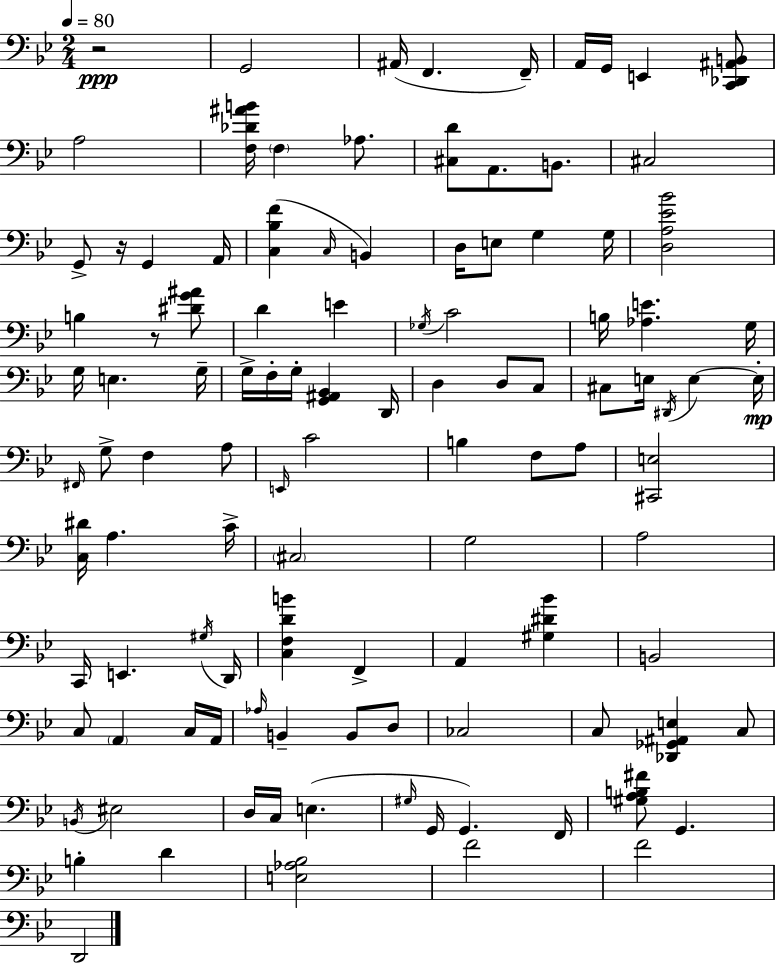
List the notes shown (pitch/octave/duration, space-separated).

R/h G2/h A#2/s F2/q. F2/s A2/s G2/s E2/q [C2,Db2,A#2,B2]/e A3/h [F3,Db4,A#4,B4]/s F3/q Ab3/e. [C#3,D4]/e A2/e. B2/e. C#3/h G2/e R/s G2/q A2/s [C3,Bb3,F4]/q {C3/s} B2/q D3/s E3/e G3/q G3/s [D3,A3,Eb4,Bb4]/h B3/q R/e [D#4,G4,A#4]/e D4/q E4/q {Gb3/s} C4/h B3/s [Ab3,E4]/q. G3/s G3/s E3/q. G3/s G3/s F3/s G3/s [G2,A#2,Bb2]/q D2/s D3/q D3/e C3/e C#3/e E3/s {D#2/s} E3/q E3/s {F#2/s} G3/e F3/q A3/e {E2/s} C4/h B3/q F3/e A3/e [C#2,E3]/h [C3,D#4]/s A3/q. C4/s C#3/h G3/h A3/h C2/s E2/q. {G#3/s} D2/s [C3,F3,D4,B4]/q F2/q A2/q [G#3,D#4,Bb4]/q B2/h C3/e A2/q C3/s A2/s {Ab3/s} B2/q B2/e D3/e Cb3/h C3/e [Db2,Gb2,A#2,E3]/q C3/e {B2/s} E#3/h D3/s C3/s E3/q. {G#3/s} G2/s G2/q. F2/s [G#3,A3,B3,F#4]/e G2/q. B3/q D4/q [E3,Ab3,Bb3]/h F4/h F4/h D2/h